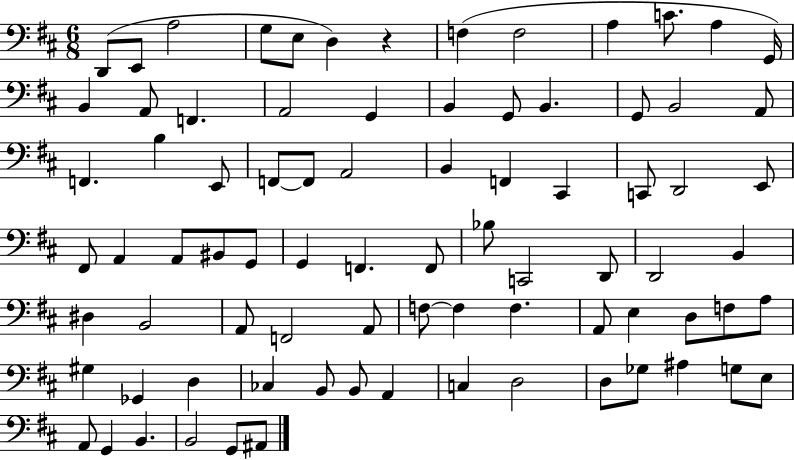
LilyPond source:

{
  \clef bass
  \numericTimeSignature
  \time 6/8
  \key d \major
  d,8( e,8 a2 | g8 e8 d4) r4 | f4( f2 | a4 c'8. a4 g,16) | \break b,4 a,8 f,4. | a,2 g,4 | b,4 g,8 b,4. | g,8 b,2 a,8 | \break f,4. b4 e,8 | f,8~ f,8 a,2 | b,4 f,4 cis,4 | c,8 d,2 e,8 | \break fis,8 a,4 a,8 bis,8 g,8 | g,4 f,4. f,8 | bes8 c,2 d,8 | d,2 b,4 | \break dis4 b,2 | a,8 f,2 a,8 | f8~ f4 f4. | a,8 e4 d8 f8 a8 | \break gis4 ges,4 d4 | ces4 b,8 b,8 a,4 | c4 d2 | d8 ges8 ais4 g8 e8 | \break a,8 g,4 b,4. | b,2 g,8 ais,8 | \bar "|."
}